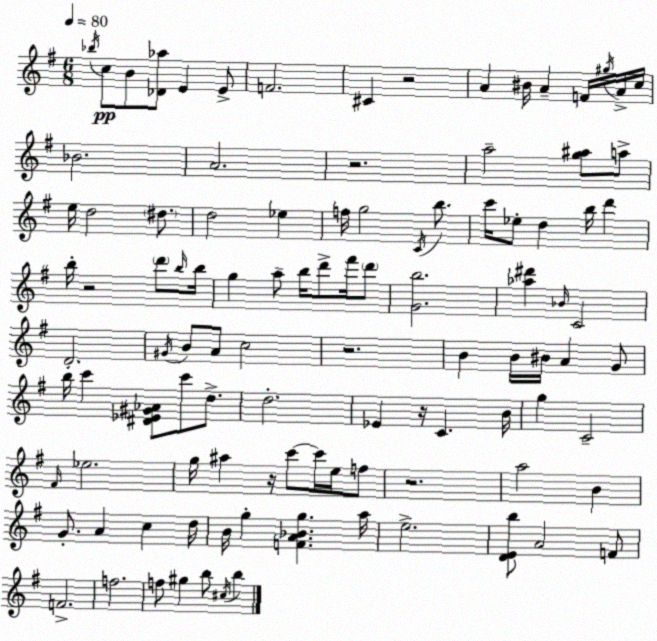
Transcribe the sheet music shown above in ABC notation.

X:1
T:
M:6/8
L:1/8
Q:1/4=80
K:Em
{/_b/2} !pp!c =B [_D_a] E2 !accent!E | =F6 | ^C2 z4 | A2 ^B/2 !tenuto!A2 =F/2 {/^g/2} !accent!A/2 c/2 |
_B6 | A6 | z6 | !tenuto!a4 [g^a] !accent!=a |
e/2 d4 ^d3/2 | d4 _e2 | =f/2 g4 {/C/2} b3/2 | c'/2 ._e d2 b/2 d'2 |
.b/2 z4 d' {b/2} b/2 | g2 !tenuto!a b/2 !accent!d' f'/2 d' | [Gb]6 | [_a^d']2 {_B/2} C4 |
.D6 | {/^G/2} B A c4 | z6 | B2 B/2 ^B/2 A2 G |
b/2 c'2 [^D_E^G_A] c' !accent!=d3/2 | .d6 | _E2 z/2 C3 B/2 | g2 !tenuto!C4 |
{F/2} _e6 | g/2 ^a2 z/2 c'- c'/2 e/2 =f | z6 | a4 B2 |
.G3/2 A2 c2 d/2 | B/2 .g2 [=FA_Bg]3 a/2 | !accent!e6 | [DEb] A4 =F |
!accent!=F6 | =f6 | =f ^g2 b {/^c/2} b2 |]